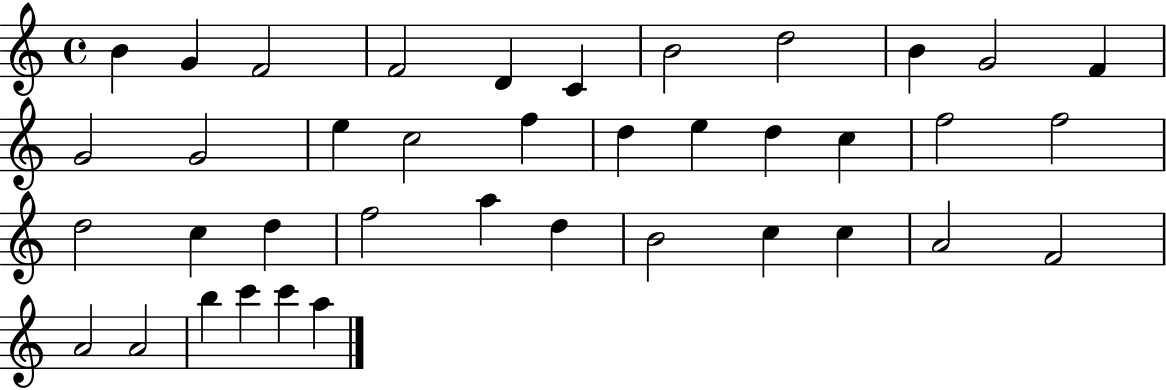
X:1
T:
M:C
L:1/8
K:C
B2 G2 F4 | F4 D2 C2 | B4 d4 | B2 G4 F2 |
G4 G4 | e2 c4 f2 | d2 e2 d2 c2 | f4 f4 |
d4 c2 d2 | f4 a2 d2 | B4 c2 c2 | A4 F4 |
A4 A4 | b2 c'2 c'2 a2 |]